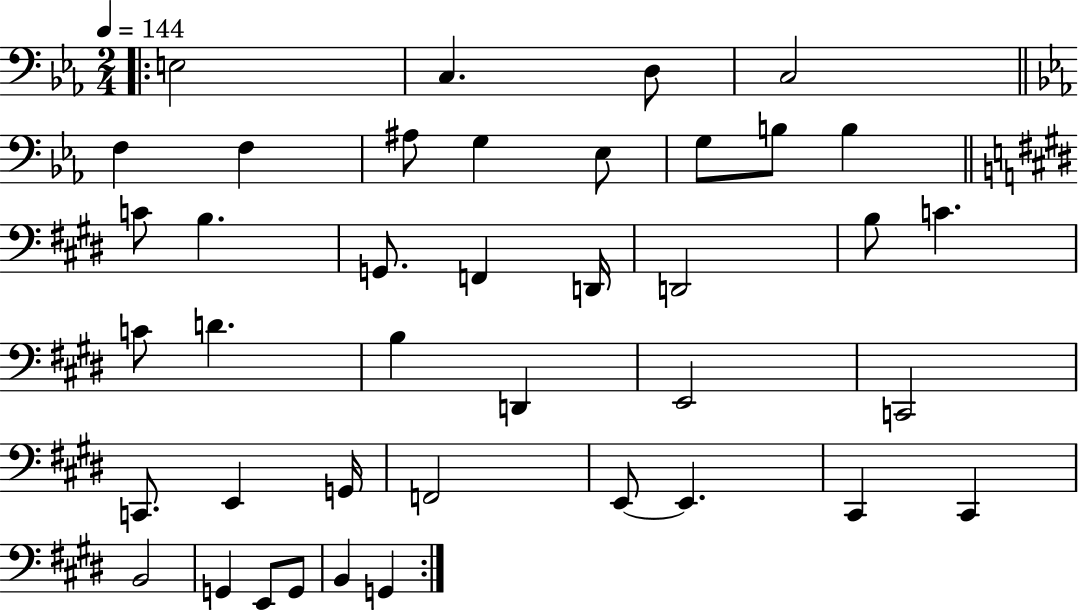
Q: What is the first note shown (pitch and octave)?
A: E3